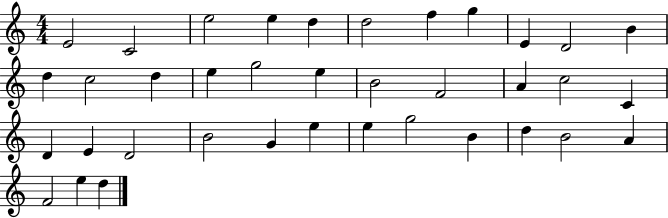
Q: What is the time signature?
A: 4/4